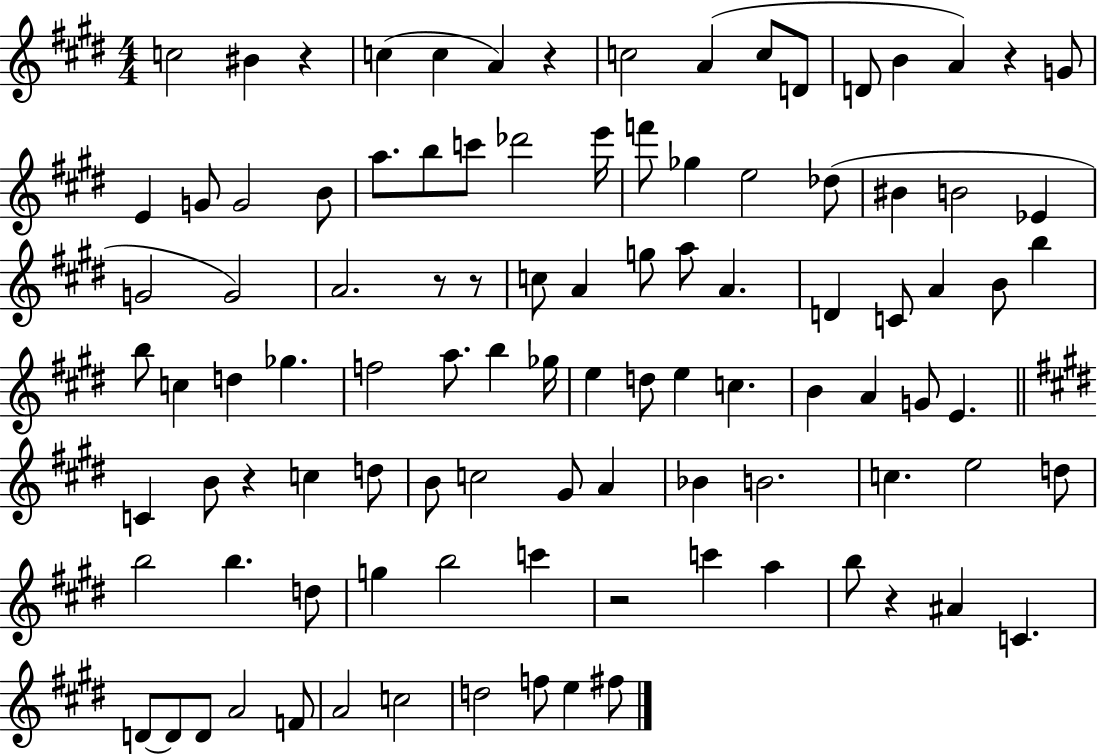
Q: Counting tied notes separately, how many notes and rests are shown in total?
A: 101